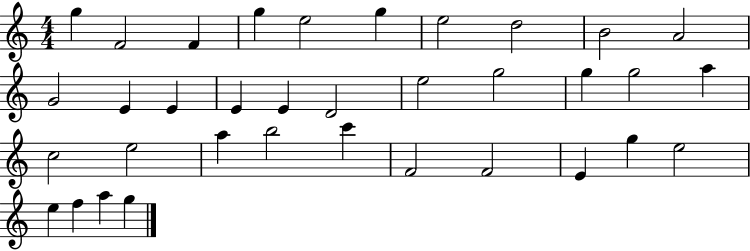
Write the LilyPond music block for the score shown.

{
  \clef treble
  \numericTimeSignature
  \time 4/4
  \key c \major
  g''4 f'2 f'4 | g''4 e''2 g''4 | e''2 d''2 | b'2 a'2 | \break g'2 e'4 e'4 | e'4 e'4 d'2 | e''2 g''2 | g''4 g''2 a''4 | \break c''2 e''2 | a''4 b''2 c'''4 | f'2 f'2 | e'4 g''4 e''2 | \break e''4 f''4 a''4 g''4 | \bar "|."
}